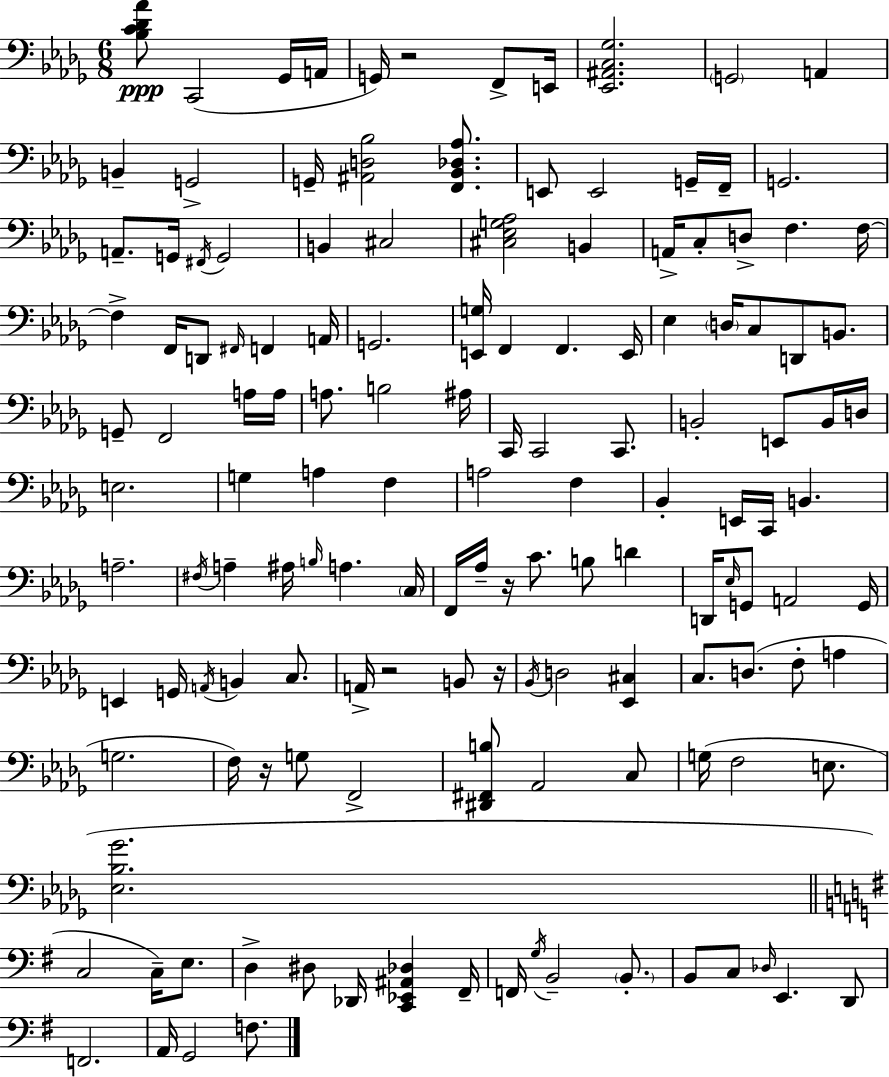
[Bb3,C4,Db4,Ab4]/e C2/h Gb2/s A2/s G2/s R/h F2/e E2/s [Eb2,A#2,C3,Gb3]/h. G2/h A2/q B2/q G2/h G2/s [A#2,D3,Bb3]/h [F2,Bb2,Db3,Ab3]/e. E2/e E2/h G2/s F2/s G2/h. A2/e. G2/s {F#2/s} G2/h B2/q C#3/h [C#3,Eb3,G3,Ab3]/h B2/q A2/s C3/e D3/e F3/q. F3/s F3/q F2/s D2/e {F#2/s} F2/q A2/s G2/h. [E2,G3]/s F2/q F2/q. E2/s Eb3/q D3/s C3/e D2/e B2/e. G2/e F2/h A3/s A3/s A3/e. B3/h A#3/s C2/s C2/h C2/e. B2/h E2/e B2/s D3/s E3/h. G3/q A3/q F3/q A3/h F3/q Bb2/q E2/s C2/s B2/q. A3/h. {F#3/s} A3/q A#3/s {B3/s} A3/q. C3/s F2/s Ab3/s R/s C4/e. B3/e D4/q D2/s {Eb3/s} G2/e A2/h G2/s E2/q G2/s {A2/s} B2/q C3/e. A2/s R/h B2/e R/s {Bb2/s} D3/h [Eb2,C#3]/q C3/e. D3/e. F3/e A3/q G3/h. F3/s R/s G3/e F2/h [D#2,F#2,B3]/e Ab2/h C3/e G3/s F3/h E3/e. [Eb3,Bb3,Gb4]/h. C3/h C3/s E3/e. D3/q D#3/e Db2/s [C2,Eb2,A#2,Db3]/q F#2/s F2/s {G3/s} B2/h B2/e. B2/e C3/e {Db3/s} E2/q. D2/e F2/h. A2/s G2/h F3/e.